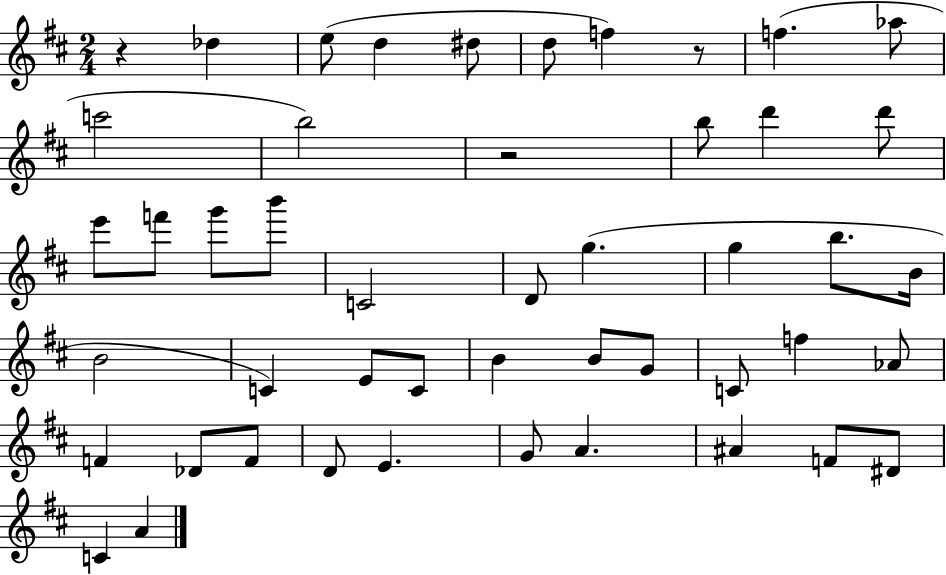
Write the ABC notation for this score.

X:1
T:
M:2/4
L:1/8
K:D
z2 _d2 | (e d2 ^d | d =f2) z | (=f3 _a |
=c'4 | b4) | z4 | b d'2 d' |
e' =f' g' b' | =C4 | D (g3 | g2 b3/2 B/2 |
B4 | =C2) E =C | B2 B G | =C =f2 _A |
=F2 _D =F | D E3 | G A3 | ^A2 =F ^D |
=C2 A2 |]